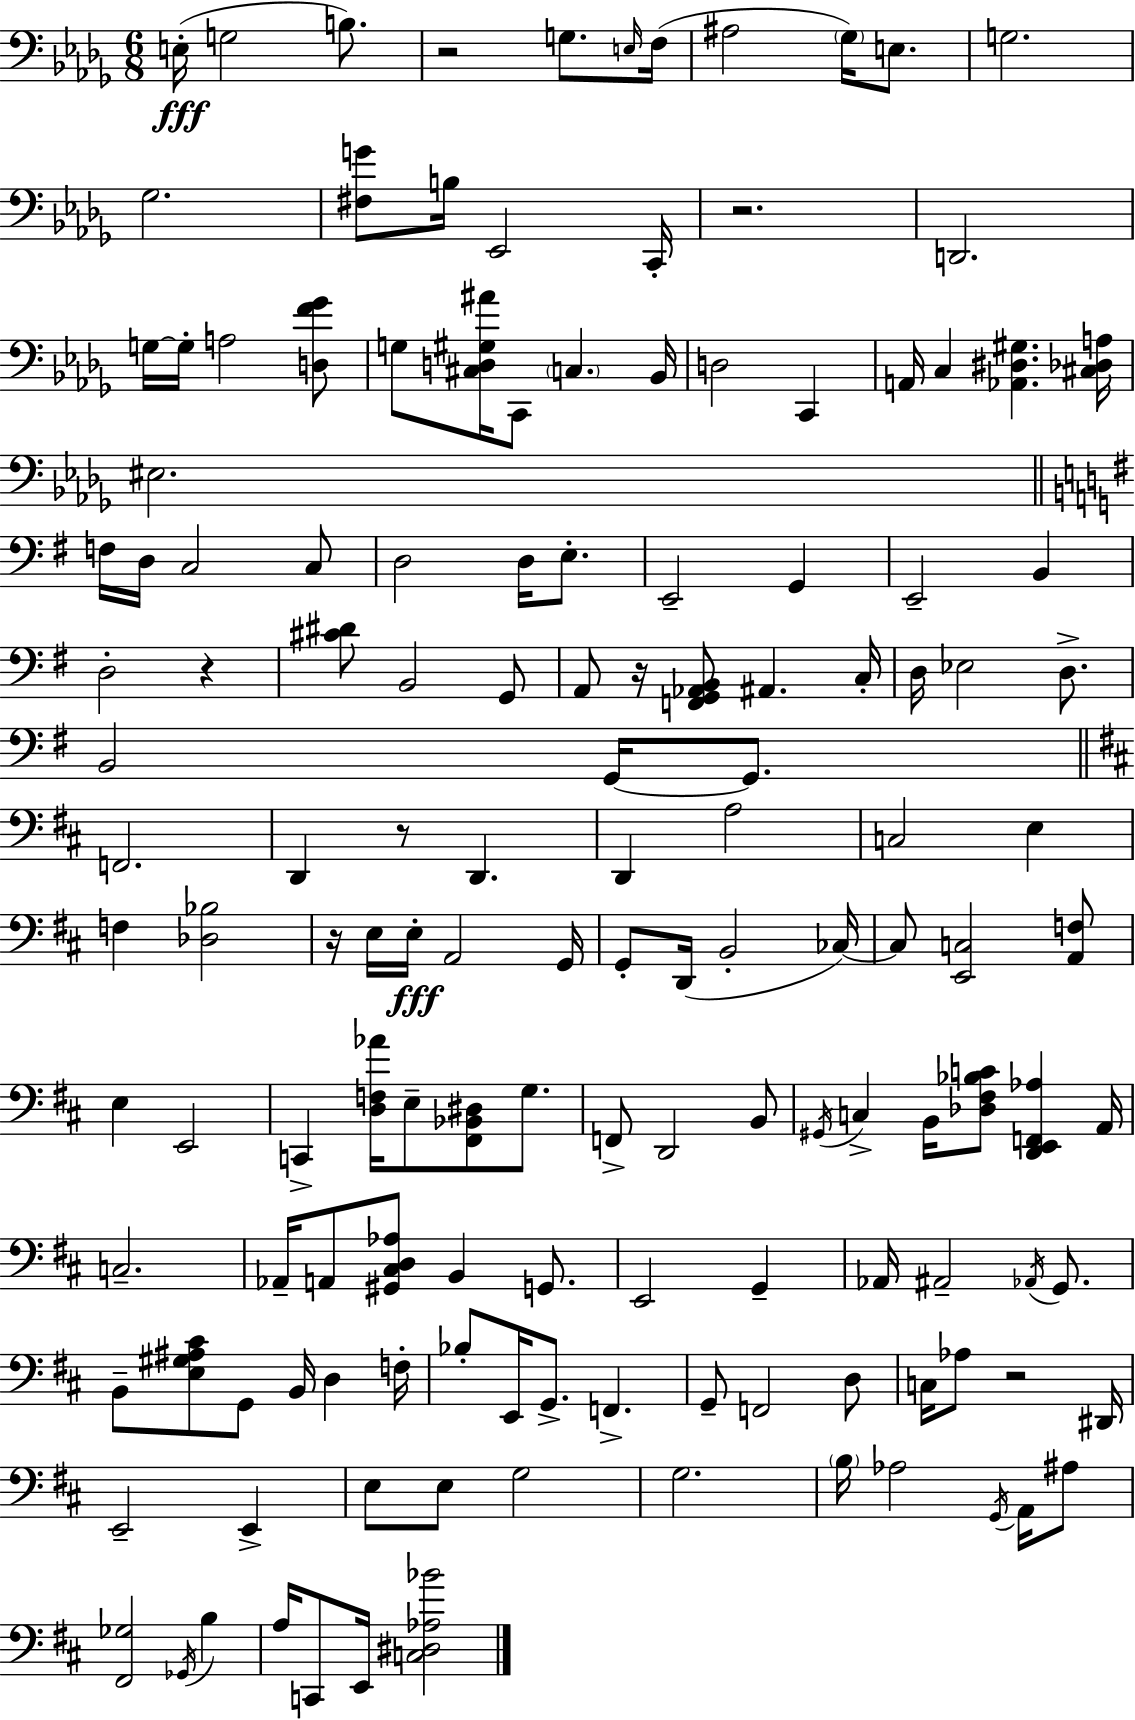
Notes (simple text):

E3/s G3/h B3/e. R/h G3/e. {E3/s} F3/s A#3/h Gb3/s E3/e. G3/h. Gb3/h. [F#3,G4]/e B3/s Eb2/h C2/s R/h. D2/h. G3/s G3/s A3/h [D3,F4,Gb4]/e G3/e [C#3,D3,G#3,A#4]/s C2/e C3/q. Bb2/s D3/h C2/q A2/s C3/q [Ab2,D#3,G#3]/q. [C#3,Db3,A3]/s E#3/h. F3/s D3/s C3/h C3/e D3/h D3/s E3/e. E2/h G2/q E2/h B2/q D3/h R/q [C#4,D#4]/e B2/h G2/e A2/e R/s [F2,G2,Ab2,B2]/e A#2/q. C3/s D3/s Eb3/h D3/e. B2/h G2/s G2/e. F2/h. D2/q R/e D2/q. D2/q A3/h C3/h E3/q F3/q [Db3,Bb3]/h R/s E3/s E3/s A2/h G2/s G2/e D2/s B2/h Cb3/s Cb3/e [E2,C3]/h [A2,F3]/e E3/q E2/h C2/q [D3,F3,Ab4]/s E3/e [F#2,Bb2,D#3]/e G3/e. F2/e D2/h B2/e {G#2/s} C3/q B2/s [Db3,F#3,Bb3,C4]/e [D2,E2,F2,Ab3]/q A2/s C3/h. Ab2/s A2/e [G#2,C#3,D3,Ab3]/e B2/q G2/e. E2/h G2/q Ab2/s A#2/h {Ab2/s} G2/e. B2/e [E3,G#3,A#3,C#4]/e G2/e B2/s D3/q F3/s Bb3/e E2/s G2/e. F2/q. G2/e F2/h D3/e C3/s Ab3/e R/h D#2/s E2/h E2/q E3/e E3/e G3/h G3/h. B3/s Ab3/h {G2/s} A2/s A#3/e [F#2,Gb3]/h {Gb2/s} B3/q A3/s C2/e E2/s [C3,D#3,Ab3,Bb4]/h